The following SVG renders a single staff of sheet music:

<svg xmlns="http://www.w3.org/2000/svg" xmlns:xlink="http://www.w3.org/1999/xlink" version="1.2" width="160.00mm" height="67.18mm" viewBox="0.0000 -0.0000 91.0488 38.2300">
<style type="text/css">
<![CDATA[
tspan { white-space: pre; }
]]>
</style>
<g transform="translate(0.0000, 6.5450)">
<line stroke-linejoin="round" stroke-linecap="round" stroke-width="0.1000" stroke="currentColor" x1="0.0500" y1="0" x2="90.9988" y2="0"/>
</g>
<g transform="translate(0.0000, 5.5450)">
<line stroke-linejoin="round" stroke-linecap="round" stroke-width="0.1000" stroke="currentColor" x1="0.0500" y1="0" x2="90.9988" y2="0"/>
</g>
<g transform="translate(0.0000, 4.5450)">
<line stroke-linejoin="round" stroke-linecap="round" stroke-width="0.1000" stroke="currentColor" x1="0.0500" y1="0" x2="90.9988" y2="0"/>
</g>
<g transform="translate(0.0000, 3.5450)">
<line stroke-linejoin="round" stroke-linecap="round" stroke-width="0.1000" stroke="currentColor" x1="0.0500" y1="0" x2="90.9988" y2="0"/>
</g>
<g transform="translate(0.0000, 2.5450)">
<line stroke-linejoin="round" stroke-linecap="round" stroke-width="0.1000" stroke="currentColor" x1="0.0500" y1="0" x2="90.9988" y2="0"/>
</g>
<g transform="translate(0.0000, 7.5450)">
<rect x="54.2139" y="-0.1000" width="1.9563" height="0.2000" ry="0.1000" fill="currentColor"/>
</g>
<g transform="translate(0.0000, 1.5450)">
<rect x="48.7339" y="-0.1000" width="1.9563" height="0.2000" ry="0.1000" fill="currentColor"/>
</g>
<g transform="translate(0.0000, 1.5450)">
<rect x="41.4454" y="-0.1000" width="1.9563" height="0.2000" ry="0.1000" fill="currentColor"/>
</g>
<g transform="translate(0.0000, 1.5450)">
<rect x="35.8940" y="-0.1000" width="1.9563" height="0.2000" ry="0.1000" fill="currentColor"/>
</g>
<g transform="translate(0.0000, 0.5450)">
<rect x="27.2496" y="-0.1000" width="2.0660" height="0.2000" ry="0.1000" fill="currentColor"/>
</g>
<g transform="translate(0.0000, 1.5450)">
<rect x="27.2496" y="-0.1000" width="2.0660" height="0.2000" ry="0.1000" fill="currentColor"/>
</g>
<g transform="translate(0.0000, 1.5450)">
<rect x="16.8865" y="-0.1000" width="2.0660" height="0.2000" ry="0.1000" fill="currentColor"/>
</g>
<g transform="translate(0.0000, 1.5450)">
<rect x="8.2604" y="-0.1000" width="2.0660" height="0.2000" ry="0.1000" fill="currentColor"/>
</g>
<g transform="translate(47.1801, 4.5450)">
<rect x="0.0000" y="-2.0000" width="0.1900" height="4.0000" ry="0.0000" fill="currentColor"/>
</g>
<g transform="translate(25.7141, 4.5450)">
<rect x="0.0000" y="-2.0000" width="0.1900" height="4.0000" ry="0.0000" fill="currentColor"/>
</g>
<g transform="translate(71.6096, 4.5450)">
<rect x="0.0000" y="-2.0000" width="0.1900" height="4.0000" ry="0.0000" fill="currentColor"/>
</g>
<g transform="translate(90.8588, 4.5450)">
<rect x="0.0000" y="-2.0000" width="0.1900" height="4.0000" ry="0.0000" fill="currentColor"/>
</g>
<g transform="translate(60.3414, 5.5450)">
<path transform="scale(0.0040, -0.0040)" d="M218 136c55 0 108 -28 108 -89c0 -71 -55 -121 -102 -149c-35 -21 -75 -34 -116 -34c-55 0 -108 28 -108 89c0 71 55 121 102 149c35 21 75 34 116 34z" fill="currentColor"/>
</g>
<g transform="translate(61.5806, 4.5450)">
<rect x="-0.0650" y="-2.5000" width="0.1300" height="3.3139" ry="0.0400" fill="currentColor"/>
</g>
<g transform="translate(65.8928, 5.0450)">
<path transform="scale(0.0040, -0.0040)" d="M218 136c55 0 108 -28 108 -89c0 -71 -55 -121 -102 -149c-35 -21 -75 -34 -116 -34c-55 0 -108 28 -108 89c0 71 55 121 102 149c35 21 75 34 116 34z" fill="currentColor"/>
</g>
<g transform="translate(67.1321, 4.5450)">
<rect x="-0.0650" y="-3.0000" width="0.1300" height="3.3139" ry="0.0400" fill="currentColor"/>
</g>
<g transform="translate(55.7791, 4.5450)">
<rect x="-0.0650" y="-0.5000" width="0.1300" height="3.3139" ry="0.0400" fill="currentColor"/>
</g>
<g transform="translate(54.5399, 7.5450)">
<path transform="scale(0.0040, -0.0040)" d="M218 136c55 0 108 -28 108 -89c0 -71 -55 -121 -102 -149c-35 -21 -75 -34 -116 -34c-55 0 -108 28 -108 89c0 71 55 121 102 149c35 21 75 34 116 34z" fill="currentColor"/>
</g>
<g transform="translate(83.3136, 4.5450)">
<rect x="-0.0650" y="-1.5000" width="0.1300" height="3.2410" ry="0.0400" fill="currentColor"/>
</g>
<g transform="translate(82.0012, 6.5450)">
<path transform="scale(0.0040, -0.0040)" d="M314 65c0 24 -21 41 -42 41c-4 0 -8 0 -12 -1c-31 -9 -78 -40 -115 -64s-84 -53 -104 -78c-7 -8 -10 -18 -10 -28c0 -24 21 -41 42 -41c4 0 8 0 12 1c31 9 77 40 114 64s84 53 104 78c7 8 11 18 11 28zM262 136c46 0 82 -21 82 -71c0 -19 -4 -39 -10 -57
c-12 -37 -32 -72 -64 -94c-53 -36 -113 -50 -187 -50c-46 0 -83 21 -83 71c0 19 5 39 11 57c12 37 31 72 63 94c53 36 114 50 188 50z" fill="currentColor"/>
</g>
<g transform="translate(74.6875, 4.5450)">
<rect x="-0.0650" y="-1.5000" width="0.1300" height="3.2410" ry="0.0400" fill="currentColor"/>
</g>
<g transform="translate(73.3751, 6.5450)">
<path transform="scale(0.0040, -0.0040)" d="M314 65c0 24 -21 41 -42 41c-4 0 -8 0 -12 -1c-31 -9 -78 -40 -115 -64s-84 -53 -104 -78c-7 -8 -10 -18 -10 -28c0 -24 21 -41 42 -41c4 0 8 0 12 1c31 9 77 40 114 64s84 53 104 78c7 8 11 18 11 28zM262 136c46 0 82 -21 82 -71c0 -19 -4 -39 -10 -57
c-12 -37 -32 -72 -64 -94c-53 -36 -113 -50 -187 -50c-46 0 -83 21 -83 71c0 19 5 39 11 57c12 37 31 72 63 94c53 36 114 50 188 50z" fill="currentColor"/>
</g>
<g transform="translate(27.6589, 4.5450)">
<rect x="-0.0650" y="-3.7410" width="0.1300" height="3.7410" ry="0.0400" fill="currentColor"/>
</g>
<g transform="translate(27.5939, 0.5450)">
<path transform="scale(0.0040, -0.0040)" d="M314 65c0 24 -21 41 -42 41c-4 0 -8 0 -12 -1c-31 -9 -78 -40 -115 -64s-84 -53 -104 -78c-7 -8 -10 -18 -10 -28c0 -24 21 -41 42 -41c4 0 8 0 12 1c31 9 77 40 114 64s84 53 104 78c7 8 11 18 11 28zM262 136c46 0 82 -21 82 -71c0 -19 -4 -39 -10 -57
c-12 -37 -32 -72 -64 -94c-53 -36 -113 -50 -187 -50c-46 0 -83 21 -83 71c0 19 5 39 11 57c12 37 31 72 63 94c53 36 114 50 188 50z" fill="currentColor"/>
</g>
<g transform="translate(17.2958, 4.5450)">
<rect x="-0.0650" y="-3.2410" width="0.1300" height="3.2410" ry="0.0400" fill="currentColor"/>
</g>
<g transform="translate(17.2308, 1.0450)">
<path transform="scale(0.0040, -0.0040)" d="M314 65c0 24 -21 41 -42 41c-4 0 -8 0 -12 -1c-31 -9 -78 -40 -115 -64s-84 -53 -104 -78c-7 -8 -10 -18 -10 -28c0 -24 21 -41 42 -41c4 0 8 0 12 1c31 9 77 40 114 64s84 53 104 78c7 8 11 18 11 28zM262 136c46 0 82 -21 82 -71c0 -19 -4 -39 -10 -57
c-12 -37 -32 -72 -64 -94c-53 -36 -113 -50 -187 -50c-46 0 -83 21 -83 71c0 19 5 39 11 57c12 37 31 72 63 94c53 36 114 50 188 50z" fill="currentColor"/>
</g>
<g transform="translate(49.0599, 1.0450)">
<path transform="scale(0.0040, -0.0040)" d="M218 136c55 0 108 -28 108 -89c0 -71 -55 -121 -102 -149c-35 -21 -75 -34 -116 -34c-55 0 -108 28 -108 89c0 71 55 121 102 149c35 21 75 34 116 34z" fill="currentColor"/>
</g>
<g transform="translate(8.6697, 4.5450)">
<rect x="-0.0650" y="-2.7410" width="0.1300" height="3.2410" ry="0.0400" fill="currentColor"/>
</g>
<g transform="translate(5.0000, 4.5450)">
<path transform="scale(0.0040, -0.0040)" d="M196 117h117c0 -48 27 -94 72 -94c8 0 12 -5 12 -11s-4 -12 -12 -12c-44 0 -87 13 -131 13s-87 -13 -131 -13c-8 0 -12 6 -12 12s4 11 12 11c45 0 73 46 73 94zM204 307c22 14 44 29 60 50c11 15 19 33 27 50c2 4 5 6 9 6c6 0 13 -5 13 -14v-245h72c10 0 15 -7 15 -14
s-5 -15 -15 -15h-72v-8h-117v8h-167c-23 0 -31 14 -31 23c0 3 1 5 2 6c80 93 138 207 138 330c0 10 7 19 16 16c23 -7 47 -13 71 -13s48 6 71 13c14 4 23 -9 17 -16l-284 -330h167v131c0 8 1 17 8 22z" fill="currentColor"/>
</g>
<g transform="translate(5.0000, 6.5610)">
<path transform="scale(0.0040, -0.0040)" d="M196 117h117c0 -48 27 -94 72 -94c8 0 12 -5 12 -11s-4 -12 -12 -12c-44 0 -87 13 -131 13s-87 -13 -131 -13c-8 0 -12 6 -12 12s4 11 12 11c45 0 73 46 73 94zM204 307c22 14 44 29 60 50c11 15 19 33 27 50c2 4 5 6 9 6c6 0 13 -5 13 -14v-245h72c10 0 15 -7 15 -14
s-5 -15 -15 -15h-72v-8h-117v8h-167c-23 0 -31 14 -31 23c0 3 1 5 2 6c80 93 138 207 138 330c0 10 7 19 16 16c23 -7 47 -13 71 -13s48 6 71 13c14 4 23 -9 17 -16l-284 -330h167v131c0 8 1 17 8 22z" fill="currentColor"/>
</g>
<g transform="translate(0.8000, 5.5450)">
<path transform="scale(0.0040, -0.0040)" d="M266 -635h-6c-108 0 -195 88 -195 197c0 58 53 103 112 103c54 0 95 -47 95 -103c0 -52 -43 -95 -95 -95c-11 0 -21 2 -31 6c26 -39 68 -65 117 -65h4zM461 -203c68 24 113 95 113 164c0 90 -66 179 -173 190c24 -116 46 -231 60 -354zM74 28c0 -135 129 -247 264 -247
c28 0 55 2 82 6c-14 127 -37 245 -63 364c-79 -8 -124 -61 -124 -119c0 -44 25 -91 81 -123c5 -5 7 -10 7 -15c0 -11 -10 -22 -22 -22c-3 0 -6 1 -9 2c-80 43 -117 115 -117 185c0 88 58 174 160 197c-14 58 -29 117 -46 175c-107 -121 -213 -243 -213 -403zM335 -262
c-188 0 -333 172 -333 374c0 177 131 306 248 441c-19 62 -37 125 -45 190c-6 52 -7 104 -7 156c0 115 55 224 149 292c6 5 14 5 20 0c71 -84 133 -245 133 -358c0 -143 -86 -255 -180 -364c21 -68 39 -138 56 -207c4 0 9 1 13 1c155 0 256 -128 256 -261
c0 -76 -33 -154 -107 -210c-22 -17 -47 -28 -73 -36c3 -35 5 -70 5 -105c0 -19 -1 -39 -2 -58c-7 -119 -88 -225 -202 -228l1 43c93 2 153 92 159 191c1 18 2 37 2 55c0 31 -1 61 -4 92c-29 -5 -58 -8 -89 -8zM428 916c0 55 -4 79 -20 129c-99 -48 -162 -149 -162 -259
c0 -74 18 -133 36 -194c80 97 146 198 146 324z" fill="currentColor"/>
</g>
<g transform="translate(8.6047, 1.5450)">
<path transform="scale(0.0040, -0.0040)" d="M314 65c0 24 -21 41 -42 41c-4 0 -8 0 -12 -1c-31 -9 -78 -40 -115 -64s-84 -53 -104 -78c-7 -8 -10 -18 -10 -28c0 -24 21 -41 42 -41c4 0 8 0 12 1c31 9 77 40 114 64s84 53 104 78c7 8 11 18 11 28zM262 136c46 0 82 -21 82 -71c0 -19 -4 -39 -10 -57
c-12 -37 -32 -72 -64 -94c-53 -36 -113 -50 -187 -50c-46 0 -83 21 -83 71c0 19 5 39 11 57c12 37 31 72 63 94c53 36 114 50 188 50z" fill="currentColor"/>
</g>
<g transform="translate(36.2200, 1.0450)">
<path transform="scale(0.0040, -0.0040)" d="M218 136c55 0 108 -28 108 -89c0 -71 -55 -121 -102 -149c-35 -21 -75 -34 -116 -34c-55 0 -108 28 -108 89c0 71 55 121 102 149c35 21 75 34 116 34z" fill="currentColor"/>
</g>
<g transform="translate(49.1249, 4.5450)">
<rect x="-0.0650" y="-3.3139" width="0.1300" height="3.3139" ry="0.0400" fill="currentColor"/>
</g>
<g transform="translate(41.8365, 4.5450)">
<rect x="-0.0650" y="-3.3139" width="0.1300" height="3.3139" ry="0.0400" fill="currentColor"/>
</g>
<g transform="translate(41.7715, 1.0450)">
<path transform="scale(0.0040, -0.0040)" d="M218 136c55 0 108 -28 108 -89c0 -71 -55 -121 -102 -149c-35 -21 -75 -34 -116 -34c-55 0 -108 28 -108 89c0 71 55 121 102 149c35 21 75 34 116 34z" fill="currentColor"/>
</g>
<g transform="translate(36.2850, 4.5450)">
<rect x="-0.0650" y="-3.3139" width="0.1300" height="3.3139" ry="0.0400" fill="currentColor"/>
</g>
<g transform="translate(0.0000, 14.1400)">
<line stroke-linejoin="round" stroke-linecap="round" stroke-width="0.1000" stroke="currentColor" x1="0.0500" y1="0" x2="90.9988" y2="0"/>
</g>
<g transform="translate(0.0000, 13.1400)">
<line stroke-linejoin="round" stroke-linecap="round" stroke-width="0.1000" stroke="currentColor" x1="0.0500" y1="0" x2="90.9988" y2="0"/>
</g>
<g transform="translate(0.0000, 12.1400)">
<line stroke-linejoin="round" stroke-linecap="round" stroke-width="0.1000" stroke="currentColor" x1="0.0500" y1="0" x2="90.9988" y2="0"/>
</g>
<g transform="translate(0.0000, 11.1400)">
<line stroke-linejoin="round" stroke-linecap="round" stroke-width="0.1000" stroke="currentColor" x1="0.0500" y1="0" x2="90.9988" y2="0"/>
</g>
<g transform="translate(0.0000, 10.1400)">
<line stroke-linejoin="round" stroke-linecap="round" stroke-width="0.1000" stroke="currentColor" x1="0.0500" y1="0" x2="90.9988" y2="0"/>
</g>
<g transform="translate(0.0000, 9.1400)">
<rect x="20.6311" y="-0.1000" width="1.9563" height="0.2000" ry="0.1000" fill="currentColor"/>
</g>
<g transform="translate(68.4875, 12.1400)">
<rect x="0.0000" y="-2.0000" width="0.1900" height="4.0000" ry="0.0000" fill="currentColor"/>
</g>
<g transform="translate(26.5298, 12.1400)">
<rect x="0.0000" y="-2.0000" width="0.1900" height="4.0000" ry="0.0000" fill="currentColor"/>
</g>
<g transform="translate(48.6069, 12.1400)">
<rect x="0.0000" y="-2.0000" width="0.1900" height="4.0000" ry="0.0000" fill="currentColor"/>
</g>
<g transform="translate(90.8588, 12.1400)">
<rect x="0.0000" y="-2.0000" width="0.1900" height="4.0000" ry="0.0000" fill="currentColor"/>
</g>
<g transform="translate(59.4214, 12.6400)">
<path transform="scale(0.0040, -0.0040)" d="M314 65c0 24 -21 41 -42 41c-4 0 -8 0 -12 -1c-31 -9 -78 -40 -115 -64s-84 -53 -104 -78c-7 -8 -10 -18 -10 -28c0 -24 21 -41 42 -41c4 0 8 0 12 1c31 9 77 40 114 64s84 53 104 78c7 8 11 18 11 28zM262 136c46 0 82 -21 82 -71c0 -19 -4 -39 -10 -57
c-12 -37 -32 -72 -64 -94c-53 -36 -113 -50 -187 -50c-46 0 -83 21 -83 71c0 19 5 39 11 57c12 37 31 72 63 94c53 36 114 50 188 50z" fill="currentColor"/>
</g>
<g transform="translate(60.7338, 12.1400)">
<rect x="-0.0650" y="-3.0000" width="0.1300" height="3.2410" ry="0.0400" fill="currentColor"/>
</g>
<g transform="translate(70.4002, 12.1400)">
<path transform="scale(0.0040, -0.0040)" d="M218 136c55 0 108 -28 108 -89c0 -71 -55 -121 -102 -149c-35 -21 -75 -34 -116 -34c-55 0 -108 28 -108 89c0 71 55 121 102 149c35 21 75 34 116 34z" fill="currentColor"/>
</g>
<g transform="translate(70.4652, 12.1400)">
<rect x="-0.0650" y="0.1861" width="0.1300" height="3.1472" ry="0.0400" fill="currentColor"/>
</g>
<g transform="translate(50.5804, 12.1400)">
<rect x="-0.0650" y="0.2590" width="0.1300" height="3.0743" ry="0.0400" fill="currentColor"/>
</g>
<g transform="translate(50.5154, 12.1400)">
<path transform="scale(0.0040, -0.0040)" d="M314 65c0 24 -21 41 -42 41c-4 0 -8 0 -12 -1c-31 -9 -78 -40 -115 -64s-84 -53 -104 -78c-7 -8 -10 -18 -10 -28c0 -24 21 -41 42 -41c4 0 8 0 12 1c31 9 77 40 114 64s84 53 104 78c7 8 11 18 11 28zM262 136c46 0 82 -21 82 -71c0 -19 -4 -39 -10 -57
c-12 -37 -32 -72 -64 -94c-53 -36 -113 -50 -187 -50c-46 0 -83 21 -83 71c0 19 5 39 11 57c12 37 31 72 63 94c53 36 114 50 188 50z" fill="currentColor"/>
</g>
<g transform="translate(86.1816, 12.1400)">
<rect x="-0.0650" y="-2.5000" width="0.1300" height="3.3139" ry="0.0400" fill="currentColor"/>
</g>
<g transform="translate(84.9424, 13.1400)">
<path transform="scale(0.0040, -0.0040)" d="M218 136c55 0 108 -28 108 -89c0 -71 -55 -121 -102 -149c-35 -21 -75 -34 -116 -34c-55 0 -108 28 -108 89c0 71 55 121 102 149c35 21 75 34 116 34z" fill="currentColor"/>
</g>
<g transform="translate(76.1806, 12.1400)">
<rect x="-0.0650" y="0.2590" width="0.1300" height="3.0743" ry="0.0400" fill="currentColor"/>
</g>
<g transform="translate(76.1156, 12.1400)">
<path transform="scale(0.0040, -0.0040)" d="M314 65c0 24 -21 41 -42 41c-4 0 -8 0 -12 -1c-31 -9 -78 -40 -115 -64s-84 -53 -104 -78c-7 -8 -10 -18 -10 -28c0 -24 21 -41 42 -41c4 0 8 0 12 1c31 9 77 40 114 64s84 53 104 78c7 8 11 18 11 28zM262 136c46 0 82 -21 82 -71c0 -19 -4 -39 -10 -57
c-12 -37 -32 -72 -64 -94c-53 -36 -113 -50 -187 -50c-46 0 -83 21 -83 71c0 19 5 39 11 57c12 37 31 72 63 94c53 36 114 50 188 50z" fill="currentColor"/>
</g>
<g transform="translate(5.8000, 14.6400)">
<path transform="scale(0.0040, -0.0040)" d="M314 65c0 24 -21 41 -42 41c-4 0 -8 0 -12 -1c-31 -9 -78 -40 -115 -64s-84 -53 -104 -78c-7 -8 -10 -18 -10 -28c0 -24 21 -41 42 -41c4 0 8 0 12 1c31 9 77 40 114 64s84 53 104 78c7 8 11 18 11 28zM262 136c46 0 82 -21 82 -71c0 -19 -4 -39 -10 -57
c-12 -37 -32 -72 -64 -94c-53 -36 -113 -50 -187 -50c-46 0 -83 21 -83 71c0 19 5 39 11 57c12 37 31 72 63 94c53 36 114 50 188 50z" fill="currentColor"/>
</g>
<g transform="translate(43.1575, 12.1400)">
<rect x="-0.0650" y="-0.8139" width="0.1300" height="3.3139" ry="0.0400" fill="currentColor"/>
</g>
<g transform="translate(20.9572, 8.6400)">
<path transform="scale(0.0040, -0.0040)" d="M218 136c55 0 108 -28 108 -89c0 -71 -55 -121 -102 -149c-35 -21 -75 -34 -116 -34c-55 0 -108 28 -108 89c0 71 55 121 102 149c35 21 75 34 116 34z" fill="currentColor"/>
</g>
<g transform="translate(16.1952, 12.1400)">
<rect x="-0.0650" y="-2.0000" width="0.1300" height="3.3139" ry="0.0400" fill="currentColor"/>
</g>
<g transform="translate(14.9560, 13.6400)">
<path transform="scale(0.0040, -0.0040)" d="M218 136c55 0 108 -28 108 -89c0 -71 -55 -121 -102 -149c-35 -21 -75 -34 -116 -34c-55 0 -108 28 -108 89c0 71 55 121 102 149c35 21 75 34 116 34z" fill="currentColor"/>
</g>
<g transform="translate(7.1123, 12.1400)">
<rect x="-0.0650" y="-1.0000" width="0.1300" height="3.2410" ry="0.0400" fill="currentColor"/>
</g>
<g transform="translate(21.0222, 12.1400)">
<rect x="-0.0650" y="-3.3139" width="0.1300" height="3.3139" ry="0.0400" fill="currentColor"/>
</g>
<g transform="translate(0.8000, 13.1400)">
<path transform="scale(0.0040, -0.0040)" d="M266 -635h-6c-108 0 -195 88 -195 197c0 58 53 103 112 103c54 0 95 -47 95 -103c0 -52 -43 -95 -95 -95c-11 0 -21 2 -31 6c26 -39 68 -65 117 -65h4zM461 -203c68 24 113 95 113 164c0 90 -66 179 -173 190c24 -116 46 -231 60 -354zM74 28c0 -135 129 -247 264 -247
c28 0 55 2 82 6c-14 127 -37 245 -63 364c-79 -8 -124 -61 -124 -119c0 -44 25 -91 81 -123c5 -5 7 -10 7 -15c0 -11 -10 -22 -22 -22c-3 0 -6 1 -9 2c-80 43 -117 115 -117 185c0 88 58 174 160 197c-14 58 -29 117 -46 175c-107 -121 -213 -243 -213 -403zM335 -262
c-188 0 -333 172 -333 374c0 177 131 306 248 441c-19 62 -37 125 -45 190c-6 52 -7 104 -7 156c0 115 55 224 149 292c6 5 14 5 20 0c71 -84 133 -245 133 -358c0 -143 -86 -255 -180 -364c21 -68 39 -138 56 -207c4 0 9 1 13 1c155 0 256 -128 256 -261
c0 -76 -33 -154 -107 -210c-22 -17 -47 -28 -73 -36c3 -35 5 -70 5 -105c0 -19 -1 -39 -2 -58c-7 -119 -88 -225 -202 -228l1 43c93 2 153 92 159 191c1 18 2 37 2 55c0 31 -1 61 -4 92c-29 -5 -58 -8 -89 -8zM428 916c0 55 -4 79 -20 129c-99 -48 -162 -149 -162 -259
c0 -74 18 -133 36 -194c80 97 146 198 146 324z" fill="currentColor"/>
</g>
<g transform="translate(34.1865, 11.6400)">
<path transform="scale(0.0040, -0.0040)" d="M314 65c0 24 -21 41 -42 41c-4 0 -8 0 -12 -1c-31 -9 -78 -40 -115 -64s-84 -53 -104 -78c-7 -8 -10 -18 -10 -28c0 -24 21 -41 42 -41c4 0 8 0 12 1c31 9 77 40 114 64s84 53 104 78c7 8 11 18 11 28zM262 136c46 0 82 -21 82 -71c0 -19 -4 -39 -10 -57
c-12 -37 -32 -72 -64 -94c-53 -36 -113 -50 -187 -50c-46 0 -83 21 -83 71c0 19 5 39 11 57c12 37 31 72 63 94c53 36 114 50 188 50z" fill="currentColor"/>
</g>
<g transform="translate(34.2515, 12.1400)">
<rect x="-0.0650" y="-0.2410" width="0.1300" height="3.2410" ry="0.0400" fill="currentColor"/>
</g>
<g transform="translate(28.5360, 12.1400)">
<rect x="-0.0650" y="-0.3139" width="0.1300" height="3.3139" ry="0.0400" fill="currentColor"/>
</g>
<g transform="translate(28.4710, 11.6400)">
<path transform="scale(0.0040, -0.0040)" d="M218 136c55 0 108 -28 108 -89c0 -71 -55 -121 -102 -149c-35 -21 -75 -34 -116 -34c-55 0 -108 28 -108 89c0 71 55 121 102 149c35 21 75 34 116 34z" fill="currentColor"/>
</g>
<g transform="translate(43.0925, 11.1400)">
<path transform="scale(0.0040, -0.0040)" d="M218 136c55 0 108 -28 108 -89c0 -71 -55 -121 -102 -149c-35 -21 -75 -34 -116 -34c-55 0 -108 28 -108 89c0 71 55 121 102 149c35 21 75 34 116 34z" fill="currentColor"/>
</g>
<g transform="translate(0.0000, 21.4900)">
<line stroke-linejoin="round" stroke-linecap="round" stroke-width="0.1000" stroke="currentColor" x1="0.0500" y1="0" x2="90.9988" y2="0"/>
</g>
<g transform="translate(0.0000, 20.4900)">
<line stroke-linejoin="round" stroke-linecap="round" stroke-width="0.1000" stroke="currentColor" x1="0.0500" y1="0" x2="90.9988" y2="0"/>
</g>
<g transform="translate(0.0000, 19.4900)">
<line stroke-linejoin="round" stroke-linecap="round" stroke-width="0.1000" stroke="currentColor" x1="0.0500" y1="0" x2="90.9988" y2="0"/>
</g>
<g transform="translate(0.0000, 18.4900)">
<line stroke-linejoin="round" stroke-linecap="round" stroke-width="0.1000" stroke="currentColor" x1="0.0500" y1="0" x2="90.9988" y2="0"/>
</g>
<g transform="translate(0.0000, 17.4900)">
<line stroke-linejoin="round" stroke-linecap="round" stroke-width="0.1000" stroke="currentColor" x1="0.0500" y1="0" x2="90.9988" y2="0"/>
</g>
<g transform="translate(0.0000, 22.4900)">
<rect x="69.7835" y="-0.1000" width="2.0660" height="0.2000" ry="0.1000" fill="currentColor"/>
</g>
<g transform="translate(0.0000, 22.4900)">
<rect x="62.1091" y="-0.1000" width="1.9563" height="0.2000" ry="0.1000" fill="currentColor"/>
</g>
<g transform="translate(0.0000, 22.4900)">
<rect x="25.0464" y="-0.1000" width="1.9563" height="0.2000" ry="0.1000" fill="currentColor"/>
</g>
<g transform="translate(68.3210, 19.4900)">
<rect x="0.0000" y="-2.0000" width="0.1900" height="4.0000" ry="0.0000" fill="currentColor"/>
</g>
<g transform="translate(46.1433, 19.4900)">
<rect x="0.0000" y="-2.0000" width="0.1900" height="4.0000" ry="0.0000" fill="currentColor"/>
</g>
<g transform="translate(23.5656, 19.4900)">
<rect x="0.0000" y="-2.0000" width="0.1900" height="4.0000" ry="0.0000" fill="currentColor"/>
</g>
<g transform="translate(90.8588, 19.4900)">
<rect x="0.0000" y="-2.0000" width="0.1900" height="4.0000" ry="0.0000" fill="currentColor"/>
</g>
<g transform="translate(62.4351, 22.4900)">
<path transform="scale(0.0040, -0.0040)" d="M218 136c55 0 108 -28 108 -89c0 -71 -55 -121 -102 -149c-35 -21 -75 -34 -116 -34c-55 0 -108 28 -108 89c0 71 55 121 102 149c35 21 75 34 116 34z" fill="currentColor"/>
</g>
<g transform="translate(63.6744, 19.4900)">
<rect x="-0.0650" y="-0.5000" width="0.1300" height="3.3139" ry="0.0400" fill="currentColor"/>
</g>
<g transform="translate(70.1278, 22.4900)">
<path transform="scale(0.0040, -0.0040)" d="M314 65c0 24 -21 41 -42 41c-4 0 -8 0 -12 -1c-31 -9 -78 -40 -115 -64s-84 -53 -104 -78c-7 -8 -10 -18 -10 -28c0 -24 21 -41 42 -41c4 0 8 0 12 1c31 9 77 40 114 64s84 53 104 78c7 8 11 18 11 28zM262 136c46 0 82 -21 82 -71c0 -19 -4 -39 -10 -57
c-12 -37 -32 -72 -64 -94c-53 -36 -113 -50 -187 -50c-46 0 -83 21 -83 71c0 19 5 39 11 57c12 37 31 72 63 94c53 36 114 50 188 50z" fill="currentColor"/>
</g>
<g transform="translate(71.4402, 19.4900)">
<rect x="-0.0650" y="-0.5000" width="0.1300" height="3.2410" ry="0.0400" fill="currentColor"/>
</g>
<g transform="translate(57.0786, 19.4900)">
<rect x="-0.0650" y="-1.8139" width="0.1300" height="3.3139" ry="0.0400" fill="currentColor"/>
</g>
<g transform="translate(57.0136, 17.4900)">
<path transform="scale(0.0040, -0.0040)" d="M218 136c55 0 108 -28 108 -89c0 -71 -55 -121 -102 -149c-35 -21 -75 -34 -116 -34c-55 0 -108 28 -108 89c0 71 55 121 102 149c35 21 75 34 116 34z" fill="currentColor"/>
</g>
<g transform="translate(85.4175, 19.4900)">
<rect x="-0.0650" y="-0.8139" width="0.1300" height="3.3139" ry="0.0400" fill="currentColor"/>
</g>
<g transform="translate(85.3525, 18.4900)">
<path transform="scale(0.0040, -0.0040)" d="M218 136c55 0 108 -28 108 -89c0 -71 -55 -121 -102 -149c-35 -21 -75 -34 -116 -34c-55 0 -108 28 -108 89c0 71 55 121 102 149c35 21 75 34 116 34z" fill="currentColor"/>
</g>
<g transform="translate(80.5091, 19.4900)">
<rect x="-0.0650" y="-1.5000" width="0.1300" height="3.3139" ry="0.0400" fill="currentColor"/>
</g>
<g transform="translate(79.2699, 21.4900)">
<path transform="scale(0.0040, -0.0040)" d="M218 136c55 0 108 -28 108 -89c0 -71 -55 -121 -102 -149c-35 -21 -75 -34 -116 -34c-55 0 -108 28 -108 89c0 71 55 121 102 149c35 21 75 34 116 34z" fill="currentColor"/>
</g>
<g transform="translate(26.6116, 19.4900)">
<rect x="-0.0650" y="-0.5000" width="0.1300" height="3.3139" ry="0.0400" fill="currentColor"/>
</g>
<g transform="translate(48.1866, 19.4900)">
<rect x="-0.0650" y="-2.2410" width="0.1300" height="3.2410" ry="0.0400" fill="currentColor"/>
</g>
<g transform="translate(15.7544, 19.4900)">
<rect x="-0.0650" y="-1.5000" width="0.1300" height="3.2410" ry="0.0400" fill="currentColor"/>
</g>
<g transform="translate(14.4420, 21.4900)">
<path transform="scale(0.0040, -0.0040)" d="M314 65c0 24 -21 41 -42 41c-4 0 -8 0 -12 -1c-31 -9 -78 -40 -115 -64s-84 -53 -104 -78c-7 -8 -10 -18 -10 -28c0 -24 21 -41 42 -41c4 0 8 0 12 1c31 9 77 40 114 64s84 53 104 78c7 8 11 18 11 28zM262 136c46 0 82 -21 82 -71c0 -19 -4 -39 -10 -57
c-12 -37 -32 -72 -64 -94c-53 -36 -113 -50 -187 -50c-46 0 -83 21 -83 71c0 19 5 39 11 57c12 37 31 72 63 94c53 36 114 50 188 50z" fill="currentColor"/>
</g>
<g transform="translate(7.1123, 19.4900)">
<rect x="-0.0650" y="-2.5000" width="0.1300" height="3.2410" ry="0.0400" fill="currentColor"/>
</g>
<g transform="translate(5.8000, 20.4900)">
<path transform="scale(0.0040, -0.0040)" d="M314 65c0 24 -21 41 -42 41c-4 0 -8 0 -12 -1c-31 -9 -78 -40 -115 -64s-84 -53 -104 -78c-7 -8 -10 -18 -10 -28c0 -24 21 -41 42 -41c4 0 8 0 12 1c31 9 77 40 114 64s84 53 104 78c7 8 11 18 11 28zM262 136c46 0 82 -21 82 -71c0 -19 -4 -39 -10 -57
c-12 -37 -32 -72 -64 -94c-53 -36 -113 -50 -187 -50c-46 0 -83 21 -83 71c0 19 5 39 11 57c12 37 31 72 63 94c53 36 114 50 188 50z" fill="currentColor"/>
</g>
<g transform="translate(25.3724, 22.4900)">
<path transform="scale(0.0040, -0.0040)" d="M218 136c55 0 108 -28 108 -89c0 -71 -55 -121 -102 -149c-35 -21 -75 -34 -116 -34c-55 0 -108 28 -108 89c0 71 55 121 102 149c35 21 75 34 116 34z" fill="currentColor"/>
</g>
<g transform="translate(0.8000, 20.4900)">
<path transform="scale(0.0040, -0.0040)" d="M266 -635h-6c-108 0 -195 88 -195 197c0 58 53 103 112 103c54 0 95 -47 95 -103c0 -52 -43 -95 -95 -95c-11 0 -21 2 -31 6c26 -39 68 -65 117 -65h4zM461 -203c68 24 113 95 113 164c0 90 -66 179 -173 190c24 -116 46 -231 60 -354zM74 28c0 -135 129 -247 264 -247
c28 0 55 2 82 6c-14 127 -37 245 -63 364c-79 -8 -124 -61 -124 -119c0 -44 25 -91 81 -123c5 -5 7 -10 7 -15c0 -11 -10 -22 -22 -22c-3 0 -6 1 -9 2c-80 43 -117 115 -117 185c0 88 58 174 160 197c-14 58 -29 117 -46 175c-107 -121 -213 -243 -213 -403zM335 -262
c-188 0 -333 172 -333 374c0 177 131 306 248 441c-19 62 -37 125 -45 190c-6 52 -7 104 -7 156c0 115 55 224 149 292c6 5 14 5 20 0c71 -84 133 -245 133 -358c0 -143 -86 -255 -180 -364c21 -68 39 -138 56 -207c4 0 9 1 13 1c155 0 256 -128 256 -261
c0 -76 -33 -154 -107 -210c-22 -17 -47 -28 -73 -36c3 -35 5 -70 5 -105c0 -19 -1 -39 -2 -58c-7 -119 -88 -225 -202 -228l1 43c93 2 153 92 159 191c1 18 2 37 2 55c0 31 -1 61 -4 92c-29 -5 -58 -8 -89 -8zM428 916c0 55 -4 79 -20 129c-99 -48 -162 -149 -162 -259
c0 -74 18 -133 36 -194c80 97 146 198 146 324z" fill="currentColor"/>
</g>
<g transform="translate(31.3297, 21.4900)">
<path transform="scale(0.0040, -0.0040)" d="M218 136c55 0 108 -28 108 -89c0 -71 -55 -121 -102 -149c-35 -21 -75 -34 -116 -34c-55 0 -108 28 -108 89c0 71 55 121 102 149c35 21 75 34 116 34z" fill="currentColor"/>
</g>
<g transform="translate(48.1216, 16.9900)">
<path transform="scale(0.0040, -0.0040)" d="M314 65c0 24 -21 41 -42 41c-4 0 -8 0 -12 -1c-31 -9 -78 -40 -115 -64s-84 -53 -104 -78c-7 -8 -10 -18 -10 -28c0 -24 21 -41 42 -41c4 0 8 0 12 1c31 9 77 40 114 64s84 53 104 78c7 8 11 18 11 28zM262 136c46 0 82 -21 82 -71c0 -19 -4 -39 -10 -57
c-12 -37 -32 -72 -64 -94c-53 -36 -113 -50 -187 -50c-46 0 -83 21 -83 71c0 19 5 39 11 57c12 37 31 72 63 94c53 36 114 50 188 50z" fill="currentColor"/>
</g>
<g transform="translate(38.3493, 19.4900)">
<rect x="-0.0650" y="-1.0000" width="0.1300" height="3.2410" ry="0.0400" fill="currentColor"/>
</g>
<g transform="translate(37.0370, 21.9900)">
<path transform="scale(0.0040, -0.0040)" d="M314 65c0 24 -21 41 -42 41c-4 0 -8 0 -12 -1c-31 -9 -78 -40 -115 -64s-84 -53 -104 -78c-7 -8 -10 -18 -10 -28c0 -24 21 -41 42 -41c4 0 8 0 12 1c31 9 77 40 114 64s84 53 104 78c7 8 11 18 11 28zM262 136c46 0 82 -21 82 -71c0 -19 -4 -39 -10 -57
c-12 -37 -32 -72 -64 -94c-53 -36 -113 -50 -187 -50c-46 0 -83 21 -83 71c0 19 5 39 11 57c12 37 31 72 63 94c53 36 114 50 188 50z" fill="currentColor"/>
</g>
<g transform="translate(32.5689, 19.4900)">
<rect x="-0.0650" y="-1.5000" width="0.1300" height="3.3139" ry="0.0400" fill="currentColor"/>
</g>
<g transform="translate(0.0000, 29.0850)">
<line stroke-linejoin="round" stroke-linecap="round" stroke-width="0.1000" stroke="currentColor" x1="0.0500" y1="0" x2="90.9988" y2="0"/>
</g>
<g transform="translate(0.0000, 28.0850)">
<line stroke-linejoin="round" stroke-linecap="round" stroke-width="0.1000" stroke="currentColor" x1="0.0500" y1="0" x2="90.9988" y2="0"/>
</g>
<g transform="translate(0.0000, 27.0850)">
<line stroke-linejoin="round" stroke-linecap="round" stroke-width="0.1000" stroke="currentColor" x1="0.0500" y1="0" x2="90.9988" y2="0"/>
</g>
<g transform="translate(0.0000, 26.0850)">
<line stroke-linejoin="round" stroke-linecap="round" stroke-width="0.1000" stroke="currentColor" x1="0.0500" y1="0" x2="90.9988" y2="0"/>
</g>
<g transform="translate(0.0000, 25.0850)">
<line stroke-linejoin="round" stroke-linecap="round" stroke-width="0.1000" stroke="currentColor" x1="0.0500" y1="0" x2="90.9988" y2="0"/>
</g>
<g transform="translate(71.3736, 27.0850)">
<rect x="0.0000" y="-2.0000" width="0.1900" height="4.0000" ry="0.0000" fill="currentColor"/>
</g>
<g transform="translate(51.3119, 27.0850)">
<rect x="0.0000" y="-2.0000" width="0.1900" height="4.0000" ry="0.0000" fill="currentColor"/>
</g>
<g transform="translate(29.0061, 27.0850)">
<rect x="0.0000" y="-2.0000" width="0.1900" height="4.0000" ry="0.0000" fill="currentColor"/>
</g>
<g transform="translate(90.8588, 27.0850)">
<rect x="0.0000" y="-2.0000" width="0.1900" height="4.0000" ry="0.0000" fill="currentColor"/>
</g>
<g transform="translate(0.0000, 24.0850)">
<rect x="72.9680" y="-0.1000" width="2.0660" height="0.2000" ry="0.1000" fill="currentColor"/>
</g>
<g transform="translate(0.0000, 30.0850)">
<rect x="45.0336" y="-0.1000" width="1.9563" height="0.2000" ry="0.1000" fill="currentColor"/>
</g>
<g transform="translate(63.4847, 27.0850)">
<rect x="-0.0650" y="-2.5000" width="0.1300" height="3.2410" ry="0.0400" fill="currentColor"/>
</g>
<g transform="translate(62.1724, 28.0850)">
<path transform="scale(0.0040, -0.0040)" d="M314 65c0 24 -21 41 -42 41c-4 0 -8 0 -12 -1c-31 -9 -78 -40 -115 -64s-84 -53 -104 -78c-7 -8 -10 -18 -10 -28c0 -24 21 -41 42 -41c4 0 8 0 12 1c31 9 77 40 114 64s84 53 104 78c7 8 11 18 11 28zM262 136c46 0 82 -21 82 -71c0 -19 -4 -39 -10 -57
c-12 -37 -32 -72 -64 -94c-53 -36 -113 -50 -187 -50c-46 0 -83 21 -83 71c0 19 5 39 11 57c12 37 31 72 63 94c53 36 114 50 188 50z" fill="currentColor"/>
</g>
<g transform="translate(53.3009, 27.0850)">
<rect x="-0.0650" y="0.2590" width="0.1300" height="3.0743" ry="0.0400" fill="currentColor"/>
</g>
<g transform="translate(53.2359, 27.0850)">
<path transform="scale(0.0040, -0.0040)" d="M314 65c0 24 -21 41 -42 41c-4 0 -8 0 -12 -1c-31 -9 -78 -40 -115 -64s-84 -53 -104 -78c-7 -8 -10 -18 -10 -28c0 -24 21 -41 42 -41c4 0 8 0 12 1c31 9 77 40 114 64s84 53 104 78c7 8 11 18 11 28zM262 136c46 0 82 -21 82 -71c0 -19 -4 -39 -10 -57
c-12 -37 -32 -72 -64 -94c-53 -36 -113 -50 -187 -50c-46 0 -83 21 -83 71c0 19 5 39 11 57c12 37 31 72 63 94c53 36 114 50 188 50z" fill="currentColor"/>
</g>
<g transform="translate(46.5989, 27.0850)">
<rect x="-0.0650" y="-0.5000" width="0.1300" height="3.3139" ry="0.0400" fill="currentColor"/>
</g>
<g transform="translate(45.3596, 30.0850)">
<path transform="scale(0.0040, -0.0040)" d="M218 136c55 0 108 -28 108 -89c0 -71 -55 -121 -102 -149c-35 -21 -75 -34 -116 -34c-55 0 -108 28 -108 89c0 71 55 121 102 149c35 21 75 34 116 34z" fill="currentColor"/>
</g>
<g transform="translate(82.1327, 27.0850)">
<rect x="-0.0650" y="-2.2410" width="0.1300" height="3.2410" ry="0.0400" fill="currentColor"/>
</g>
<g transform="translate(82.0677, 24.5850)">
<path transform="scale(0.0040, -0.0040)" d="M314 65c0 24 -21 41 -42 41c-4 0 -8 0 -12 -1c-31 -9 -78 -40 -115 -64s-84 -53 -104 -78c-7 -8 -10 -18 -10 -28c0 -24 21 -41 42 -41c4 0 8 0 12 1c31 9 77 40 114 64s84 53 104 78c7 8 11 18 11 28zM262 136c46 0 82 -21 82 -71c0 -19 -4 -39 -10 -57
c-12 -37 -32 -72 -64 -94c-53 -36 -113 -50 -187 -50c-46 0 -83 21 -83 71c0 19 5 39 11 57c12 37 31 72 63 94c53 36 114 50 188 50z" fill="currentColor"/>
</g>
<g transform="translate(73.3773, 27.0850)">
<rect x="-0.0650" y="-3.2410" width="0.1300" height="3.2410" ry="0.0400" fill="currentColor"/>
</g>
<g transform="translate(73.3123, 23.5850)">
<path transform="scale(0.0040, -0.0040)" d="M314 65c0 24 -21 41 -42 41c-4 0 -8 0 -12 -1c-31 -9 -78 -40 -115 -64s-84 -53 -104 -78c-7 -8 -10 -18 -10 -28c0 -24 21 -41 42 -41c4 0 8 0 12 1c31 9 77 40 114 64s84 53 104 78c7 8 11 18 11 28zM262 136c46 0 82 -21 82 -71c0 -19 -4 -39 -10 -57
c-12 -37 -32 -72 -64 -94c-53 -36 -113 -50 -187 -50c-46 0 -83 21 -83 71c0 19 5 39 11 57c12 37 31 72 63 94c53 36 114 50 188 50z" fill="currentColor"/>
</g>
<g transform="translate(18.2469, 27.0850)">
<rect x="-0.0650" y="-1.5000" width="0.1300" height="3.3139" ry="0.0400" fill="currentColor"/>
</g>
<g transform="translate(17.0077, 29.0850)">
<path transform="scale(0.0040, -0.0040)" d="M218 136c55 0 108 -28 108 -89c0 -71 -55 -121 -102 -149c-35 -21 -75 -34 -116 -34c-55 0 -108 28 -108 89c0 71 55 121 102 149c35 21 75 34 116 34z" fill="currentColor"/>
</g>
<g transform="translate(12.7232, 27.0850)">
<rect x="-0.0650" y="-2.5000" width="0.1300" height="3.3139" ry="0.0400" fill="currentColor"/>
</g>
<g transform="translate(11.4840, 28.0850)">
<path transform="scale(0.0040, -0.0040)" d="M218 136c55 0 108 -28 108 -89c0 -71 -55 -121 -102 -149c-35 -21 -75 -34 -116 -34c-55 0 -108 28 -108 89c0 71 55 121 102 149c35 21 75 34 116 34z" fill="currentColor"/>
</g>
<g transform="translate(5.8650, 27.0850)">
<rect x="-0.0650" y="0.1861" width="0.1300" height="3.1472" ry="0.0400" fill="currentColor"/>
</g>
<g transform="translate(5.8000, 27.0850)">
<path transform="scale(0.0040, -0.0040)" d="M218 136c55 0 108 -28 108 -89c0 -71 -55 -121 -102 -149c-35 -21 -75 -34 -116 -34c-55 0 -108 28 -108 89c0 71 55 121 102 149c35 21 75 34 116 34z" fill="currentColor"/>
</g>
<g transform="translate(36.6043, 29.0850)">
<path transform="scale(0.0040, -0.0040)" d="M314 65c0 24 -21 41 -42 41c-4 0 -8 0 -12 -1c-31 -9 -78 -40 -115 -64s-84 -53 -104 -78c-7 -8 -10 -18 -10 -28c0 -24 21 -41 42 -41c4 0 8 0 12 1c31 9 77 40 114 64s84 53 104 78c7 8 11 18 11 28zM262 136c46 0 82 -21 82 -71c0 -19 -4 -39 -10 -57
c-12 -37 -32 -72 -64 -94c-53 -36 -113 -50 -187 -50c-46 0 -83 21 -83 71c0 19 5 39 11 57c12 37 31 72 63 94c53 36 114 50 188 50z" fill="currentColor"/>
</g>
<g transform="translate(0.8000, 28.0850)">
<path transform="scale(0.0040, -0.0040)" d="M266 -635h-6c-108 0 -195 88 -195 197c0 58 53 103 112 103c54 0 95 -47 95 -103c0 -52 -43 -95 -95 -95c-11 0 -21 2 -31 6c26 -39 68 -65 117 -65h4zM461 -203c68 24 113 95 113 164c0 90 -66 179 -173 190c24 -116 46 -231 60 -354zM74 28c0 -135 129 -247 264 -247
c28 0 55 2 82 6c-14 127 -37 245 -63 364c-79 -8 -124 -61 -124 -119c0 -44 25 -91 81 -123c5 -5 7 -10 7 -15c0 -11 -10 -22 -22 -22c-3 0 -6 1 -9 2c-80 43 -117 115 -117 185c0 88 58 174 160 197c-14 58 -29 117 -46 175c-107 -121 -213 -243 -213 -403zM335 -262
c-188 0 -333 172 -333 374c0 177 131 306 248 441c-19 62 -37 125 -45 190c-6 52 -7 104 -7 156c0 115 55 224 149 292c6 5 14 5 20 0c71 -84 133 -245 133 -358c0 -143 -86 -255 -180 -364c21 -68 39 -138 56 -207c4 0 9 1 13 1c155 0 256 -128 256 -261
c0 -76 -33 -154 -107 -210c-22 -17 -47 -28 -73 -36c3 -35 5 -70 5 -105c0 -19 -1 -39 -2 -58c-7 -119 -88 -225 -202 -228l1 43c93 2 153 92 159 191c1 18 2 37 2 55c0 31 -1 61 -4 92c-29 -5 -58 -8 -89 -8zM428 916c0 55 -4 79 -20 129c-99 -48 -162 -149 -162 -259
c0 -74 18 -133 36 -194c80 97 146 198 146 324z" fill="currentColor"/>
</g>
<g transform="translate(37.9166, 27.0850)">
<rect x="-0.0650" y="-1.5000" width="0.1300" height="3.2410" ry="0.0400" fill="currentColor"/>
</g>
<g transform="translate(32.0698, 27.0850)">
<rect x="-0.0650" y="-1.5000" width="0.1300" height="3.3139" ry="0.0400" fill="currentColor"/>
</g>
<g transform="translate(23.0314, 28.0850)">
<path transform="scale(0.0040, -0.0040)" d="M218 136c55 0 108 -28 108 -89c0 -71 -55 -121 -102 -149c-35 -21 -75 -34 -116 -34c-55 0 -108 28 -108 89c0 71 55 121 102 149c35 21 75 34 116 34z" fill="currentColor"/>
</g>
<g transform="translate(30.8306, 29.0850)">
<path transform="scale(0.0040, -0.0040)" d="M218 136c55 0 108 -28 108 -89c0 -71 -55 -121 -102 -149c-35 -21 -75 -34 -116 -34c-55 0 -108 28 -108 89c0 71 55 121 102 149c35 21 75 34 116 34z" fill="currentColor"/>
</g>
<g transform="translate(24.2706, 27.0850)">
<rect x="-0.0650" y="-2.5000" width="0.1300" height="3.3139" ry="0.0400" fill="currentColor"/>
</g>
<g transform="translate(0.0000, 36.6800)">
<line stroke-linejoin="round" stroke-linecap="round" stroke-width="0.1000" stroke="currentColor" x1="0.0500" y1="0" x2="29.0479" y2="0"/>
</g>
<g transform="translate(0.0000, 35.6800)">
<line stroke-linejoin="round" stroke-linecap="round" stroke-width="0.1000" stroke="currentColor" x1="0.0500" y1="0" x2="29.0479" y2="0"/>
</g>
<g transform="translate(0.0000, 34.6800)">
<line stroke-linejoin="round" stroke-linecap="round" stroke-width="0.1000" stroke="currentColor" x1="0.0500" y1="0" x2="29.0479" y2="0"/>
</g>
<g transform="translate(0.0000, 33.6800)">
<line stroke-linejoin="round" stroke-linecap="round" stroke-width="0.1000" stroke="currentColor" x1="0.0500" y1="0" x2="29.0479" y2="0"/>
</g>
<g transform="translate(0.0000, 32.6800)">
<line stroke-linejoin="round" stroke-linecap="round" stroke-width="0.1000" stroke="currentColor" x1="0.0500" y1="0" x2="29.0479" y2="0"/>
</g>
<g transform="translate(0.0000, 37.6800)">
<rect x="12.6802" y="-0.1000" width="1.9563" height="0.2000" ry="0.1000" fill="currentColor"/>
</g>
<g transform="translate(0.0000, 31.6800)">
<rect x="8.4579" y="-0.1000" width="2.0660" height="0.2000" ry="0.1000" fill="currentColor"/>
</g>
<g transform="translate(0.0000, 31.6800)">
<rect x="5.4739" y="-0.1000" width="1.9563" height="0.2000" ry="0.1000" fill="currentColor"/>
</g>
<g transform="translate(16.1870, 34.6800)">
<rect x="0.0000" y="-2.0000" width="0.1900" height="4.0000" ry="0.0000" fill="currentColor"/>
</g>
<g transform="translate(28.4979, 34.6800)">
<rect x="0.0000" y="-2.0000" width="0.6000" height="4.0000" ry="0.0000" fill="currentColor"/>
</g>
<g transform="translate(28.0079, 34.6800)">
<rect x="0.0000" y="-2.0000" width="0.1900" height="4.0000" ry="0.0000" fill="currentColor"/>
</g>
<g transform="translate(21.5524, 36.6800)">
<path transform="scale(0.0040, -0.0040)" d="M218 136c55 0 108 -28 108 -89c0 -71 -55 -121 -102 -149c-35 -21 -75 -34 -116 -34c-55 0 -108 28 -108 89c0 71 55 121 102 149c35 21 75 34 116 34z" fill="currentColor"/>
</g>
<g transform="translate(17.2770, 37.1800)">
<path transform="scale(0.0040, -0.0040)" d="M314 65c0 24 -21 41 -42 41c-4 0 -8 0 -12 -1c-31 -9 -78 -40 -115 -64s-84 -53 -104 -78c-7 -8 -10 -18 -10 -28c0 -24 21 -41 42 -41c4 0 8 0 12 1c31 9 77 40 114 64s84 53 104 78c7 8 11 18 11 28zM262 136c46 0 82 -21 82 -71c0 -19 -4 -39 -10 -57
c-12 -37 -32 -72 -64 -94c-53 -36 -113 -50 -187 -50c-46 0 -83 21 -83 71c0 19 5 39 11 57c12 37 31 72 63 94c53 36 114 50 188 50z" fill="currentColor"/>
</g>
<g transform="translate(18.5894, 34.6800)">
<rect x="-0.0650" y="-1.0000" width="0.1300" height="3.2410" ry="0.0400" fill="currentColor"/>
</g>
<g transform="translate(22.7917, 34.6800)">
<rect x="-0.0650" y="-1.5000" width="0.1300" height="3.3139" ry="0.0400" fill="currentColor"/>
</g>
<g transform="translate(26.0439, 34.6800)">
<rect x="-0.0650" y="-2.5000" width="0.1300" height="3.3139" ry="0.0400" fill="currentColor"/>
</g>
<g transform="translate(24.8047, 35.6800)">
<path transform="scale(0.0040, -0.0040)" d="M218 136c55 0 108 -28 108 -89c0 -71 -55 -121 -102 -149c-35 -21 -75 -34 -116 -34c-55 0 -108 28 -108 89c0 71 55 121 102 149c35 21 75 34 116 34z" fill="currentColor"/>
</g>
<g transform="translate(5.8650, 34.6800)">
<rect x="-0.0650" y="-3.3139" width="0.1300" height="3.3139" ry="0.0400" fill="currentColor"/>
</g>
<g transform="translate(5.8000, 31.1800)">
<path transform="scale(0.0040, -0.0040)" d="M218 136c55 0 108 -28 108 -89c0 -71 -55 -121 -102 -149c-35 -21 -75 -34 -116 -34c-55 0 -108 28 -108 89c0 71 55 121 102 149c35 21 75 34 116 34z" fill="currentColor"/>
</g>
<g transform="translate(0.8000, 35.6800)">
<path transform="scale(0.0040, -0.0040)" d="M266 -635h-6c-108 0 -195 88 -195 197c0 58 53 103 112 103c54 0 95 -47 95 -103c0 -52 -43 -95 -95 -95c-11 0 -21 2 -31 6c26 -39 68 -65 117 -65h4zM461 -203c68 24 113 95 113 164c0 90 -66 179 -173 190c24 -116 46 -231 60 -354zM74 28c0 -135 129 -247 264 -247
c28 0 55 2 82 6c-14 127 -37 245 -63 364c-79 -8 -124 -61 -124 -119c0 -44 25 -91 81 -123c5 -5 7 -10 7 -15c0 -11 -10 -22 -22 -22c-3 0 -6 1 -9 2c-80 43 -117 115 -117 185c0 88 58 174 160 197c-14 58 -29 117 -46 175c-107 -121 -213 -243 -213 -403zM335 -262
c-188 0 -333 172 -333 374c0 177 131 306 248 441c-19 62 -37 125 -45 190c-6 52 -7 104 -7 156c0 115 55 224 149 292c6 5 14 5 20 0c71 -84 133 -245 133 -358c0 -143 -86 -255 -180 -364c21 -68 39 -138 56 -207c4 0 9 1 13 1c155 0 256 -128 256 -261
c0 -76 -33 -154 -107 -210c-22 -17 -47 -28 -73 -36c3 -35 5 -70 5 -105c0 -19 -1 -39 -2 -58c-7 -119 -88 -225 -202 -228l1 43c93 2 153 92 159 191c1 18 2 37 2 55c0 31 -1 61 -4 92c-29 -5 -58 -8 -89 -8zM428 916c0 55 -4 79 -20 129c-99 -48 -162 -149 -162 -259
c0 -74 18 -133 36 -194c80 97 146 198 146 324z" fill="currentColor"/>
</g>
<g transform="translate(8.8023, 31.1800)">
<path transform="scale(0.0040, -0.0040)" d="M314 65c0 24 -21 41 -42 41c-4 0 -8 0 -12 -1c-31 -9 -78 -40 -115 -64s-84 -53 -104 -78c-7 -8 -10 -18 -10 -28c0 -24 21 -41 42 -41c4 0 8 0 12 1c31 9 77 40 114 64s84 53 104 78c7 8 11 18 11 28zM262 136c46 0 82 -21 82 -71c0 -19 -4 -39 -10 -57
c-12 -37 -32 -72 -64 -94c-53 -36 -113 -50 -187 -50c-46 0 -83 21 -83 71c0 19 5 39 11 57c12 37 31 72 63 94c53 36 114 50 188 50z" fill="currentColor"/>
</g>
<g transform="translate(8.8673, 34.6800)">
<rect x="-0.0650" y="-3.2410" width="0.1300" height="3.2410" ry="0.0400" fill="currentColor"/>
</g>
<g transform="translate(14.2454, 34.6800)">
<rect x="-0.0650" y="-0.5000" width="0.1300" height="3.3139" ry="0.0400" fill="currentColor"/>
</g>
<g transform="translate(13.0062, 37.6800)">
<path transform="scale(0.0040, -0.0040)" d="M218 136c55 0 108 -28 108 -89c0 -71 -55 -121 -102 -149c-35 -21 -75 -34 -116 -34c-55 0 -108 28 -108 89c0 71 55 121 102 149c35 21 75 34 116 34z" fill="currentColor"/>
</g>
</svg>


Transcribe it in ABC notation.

X:1
T:
M:4/4
L:1/8
K:C
a4 b4 | c'4 b2 b2 | b2 C2 G2 A2 | E4 E4 |
D4 F2 b2 | c2 c4 d2 | B4 A4 | B2 B4 G2 |
G4 E4 | C2 E2 D4 | g4 f2 C2 | C4 E2 d2 |
B2 G2 E2 G2 | E2 E4 C2 | B4 G4 | b4 g4 |
b2 b4 C2 | D4 E2 G2 |]